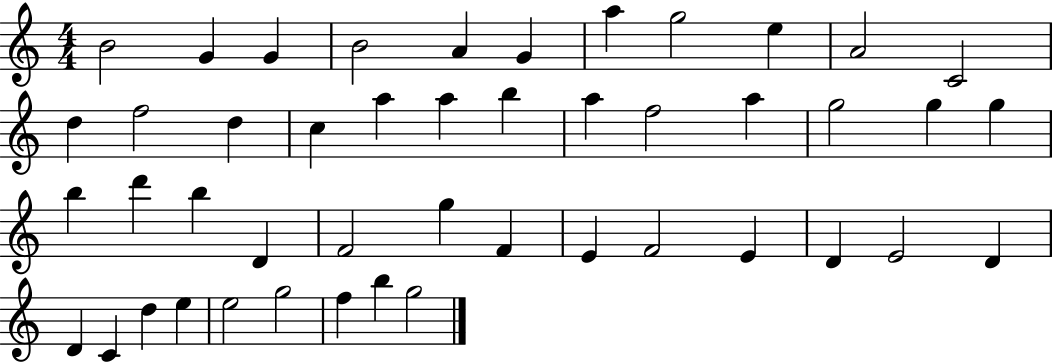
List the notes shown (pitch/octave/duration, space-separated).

B4/h G4/q G4/q B4/h A4/q G4/q A5/q G5/h E5/q A4/h C4/h D5/q F5/h D5/q C5/q A5/q A5/q B5/q A5/q F5/h A5/q G5/h G5/q G5/q B5/q D6/q B5/q D4/q F4/h G5/q F4/q E4/q F4/h E4/q D4/q E4/h D4/q D4/q C4/q D5/q E5/q E5/h G5/h F5/q B5/q G5/h